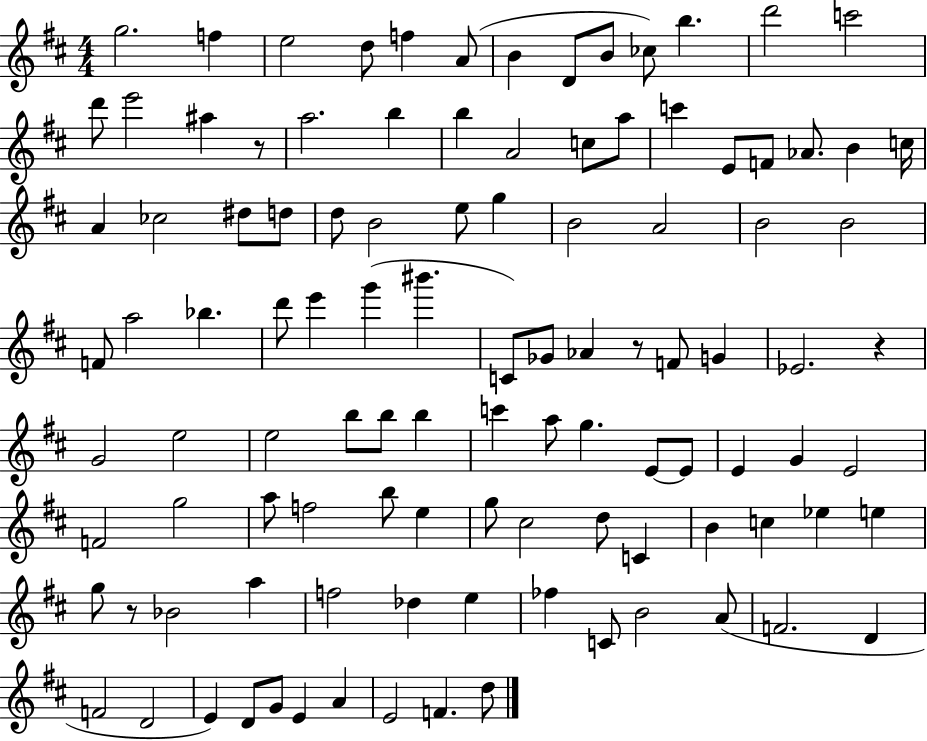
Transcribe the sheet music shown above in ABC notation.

X:1
T:
M:4/4
L:1/8
K:D
g6 =f2 | e4 d =f2 (A | B2 D B _c) b3 | d'4 =c'4 |
d' e'4 ^a2 z | a6 b2 | b2 A4 =c a | =c'2 E =F _A3/2 B2 =c/2 |
A2 _c4 ^d =d | d B4 e g2 | B4 A4 | B4 B4 |
=F a4 _b3 | d' e'2 (g'2 ^b'3 | =C) _G _A2 z =F =G2 | _E6 z2 |
G4 e4 | e4 b b b2 | =c'2 a g3 E- E | E2 G2 E4 |
=F4 g4 | a =f4 b e2 | g c4 d =C2 | B2 =c2 _e2 =e2 |
g z _B4 a2 | =f4 _d2 e2 | _f2 =C B4 (A | =F6 D2 |
=F4 D4 | E2) D G E2 A2 | E4 =F3 d |]